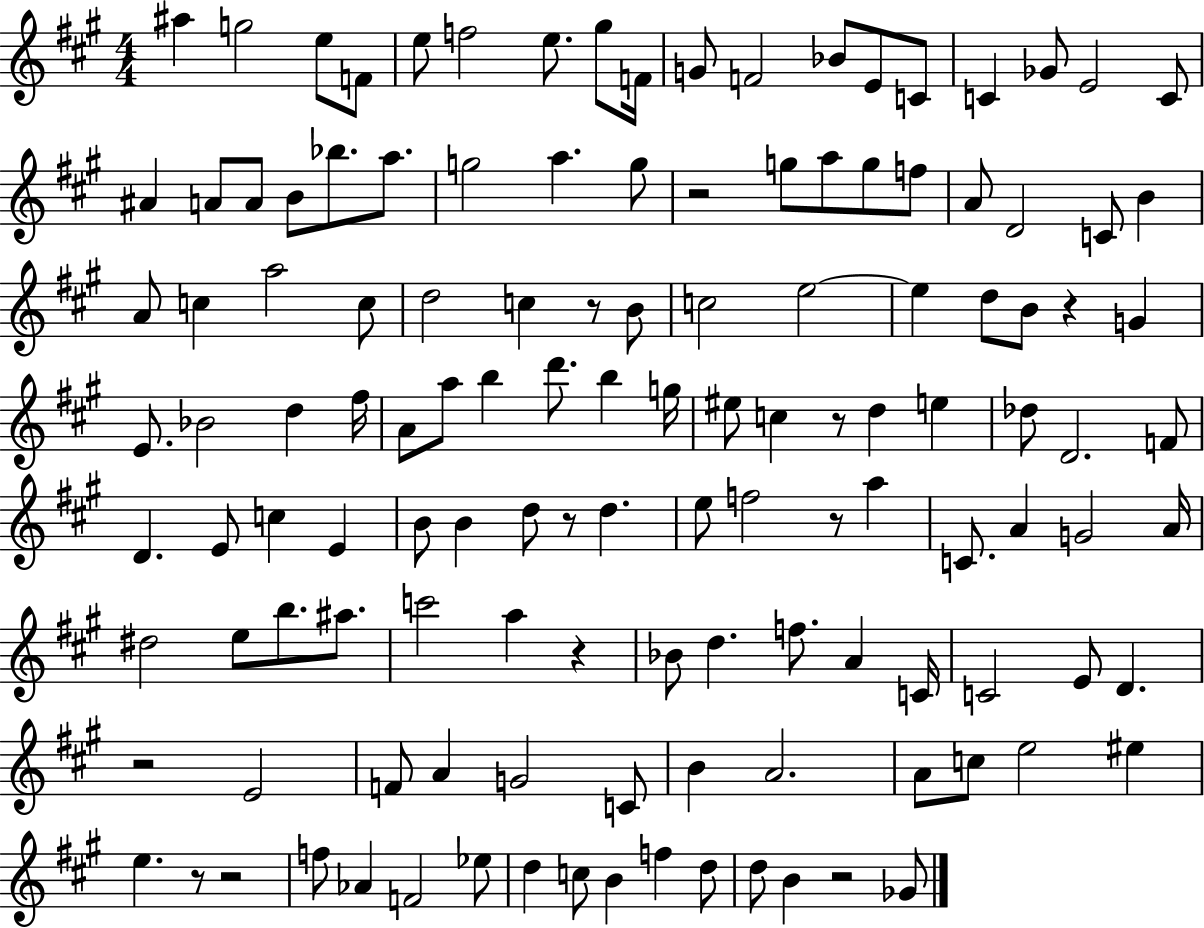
X:1
T:
M:4/4
L:1/8
K:A
^a2 =g4 e =F | e =f4 e3/2 g =F/2 | =G =F4 _B E =C | =C2 _G E4 =C |
^A2 =A =A B _b3/2 =a3/2 | =g4 a3 =g | z4 =g a =g =f | A D4 =C B2 |
A =c2 a4 =c | d4 =c2 z B | =c4 e4- | e2 d B z2 =G2 |
E3/2 _B4 d2 f/2 | A a b2 d'3/2 b2 =g/2 | ^e =c2 z d2 =e2 | _d =D6 =F |
D3 E =c2 E2 | B B2 d z d3 | e =f4 z a2 | =C3/2 A2 =G4 A/2 |
^d4 e b3/2 ^a3/2 | =c'4 a2 z2 | _B d3 =f3/2 A2 =C/2 | =C4 E D3 |
z4 E4 | =F A2 =G4 =C | B2 A6 | A =c e4 ^e2 |
e3 z z4 | =f _A2 =F4 _e | d2 =c B2 =f2 d | d B2 z4 _G |]